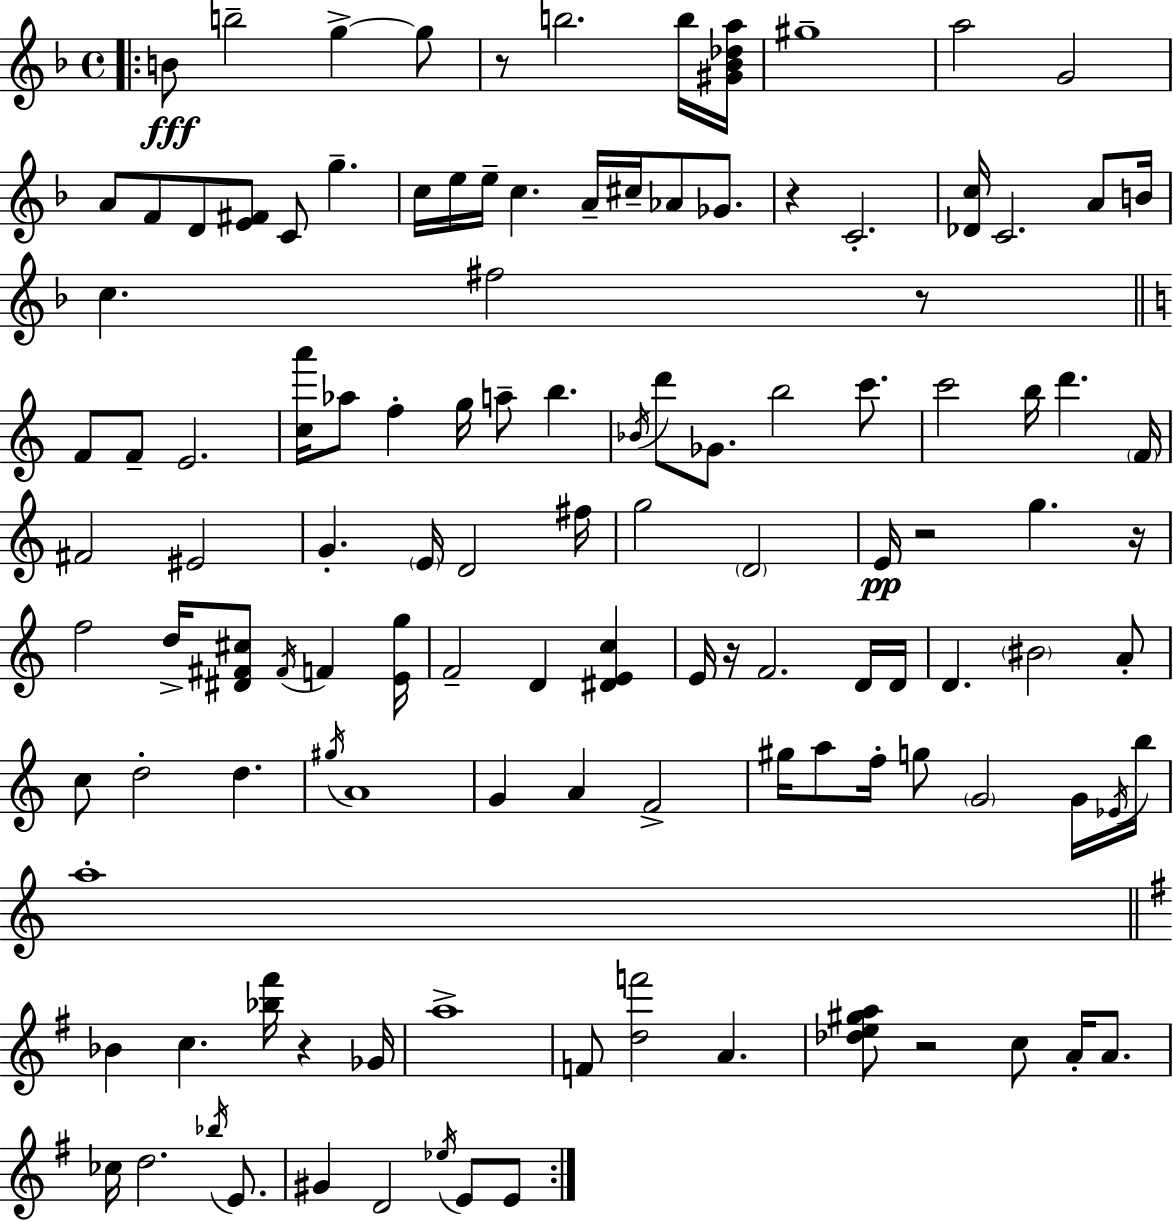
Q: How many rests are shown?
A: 8